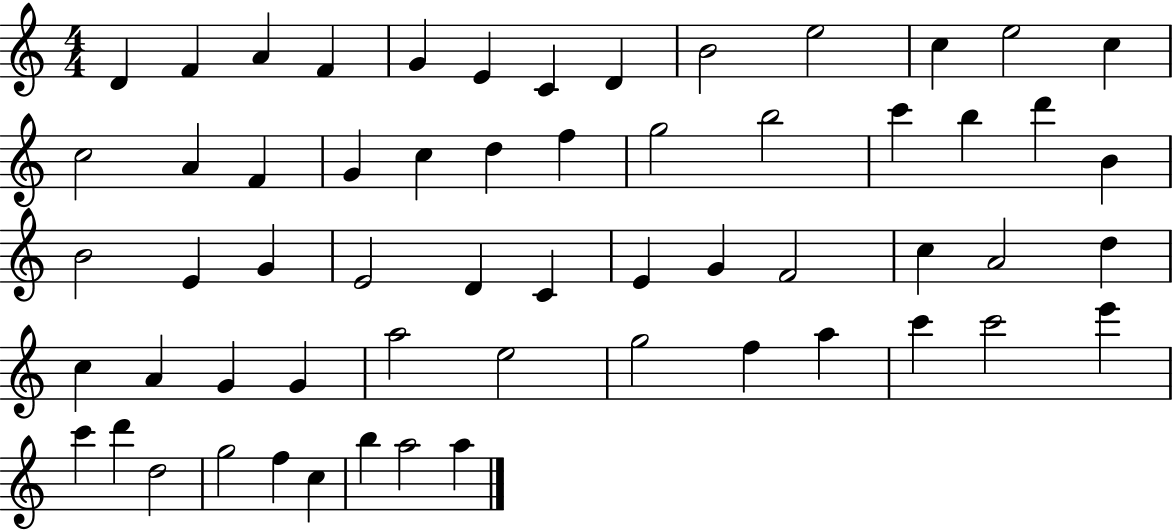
X:1
T:
M:4/4
L:1/8
K:C
D2 F2 A2 F2 | G2 E2 C2 D2 | B4 e4 | c2 e4 c2 |
c4 A2 F2 | G2 c2 d2 f2 | g4 b4 | c'2 b2 d'2 B2 |
B4 E2 G2 | E4 D2 C2 | E2 G2 F4 | c2 A4 d2 |
c2 A2 G2 G2 | a4 e4 | g4 f2 a2 | c'2 c'4 e'2 |
c'2 d'2 d4 | g4 f2 c2 | b2 a4 a2 |]